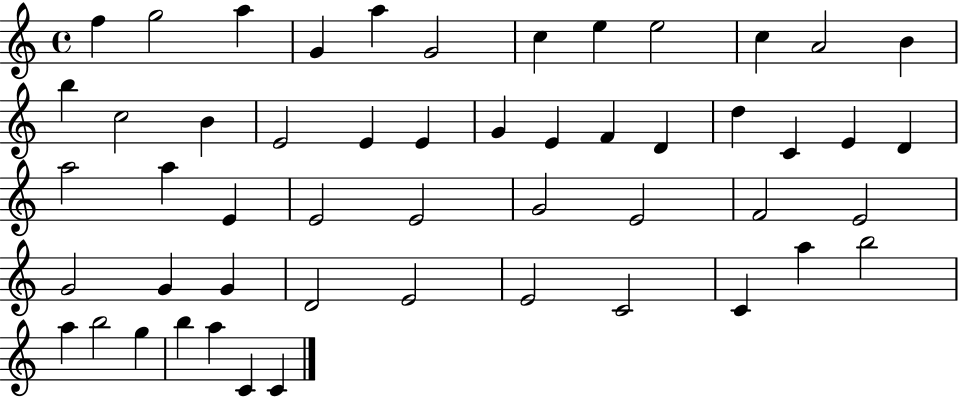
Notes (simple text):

F5/q G5/h A5/q G4/q A5/q G4/h C5/q E5/q E5/h C5/q A4/h B4/q B5/q C5/h B4/q E4/h E4/q E4/q G4/q E4/q F4/q D4/q D5/q C4/q E4/q D4/q A5/h A5/q E4/q E4/h E4/h G4/h E4/h F4/h E4/h G4/h G4/q G4/q D4/h E4/h E4/h C4/h C4/q A5/q B5/h A5/q B5/h G5/q B5/q A5/q C4/q C4/q